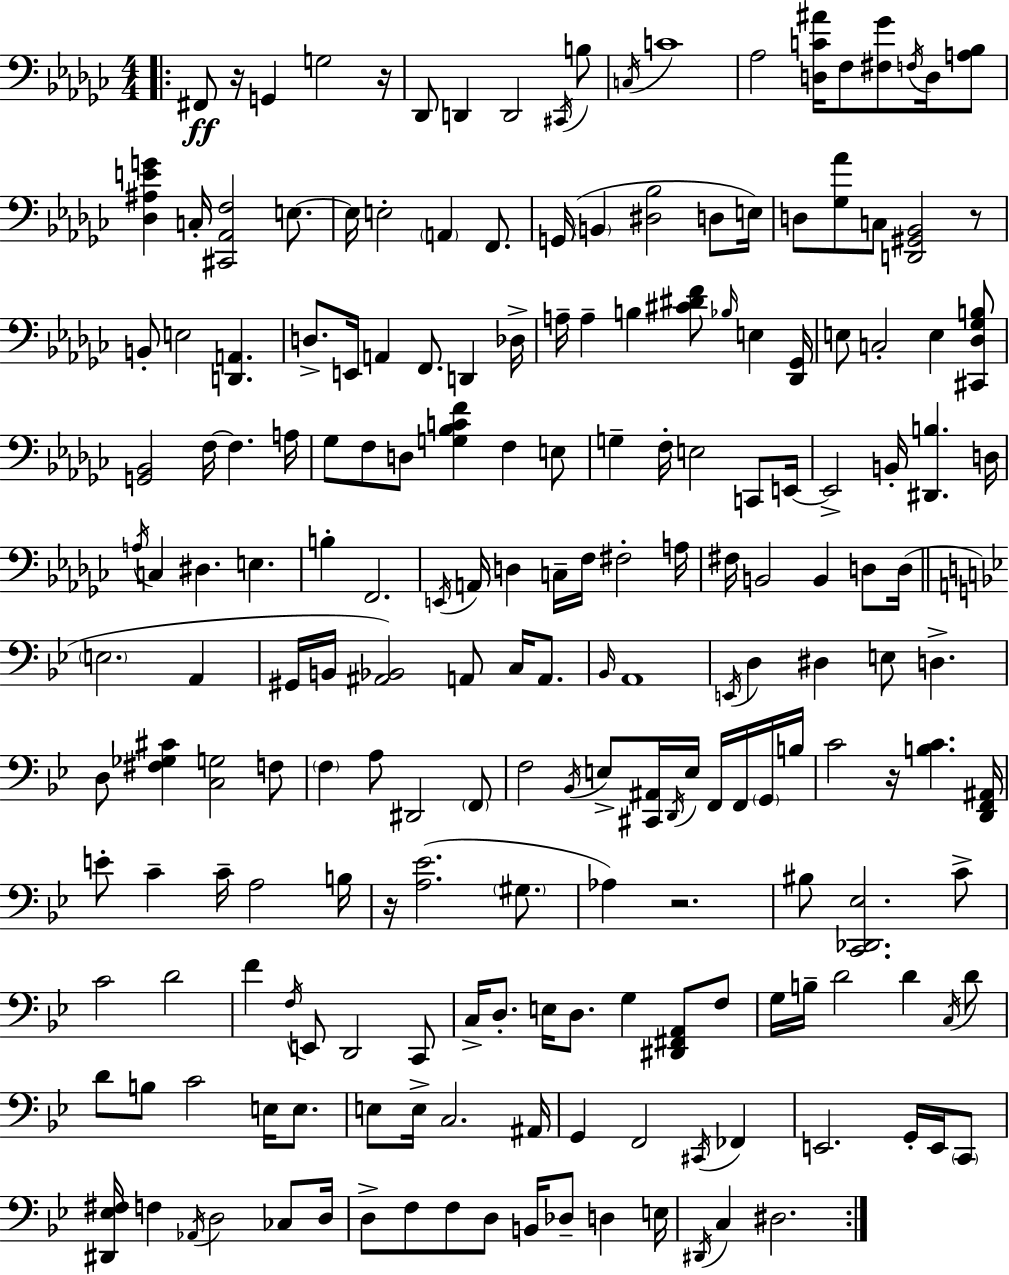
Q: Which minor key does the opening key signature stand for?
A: Eb minor